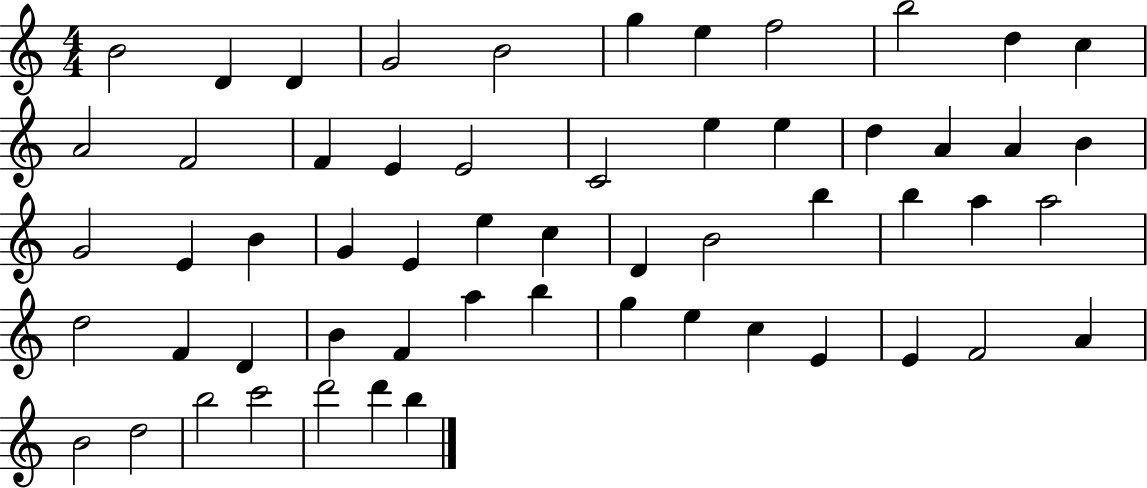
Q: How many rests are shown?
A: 0